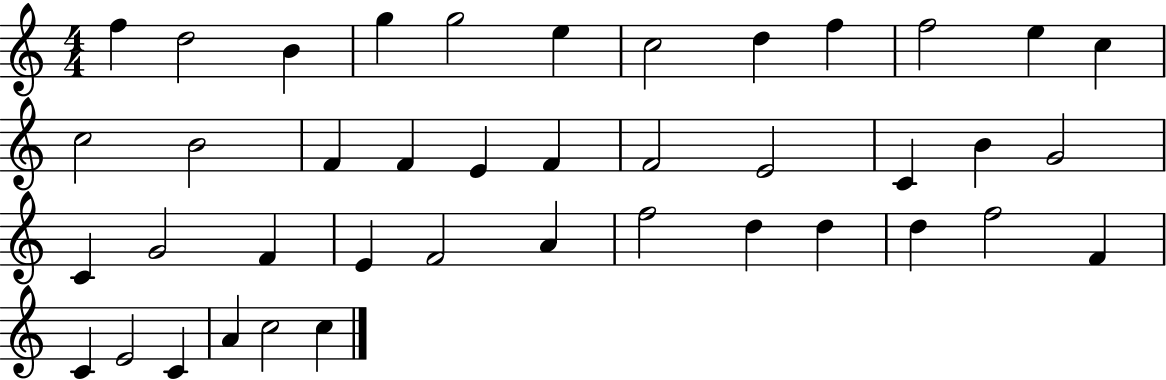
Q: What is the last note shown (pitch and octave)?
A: C5